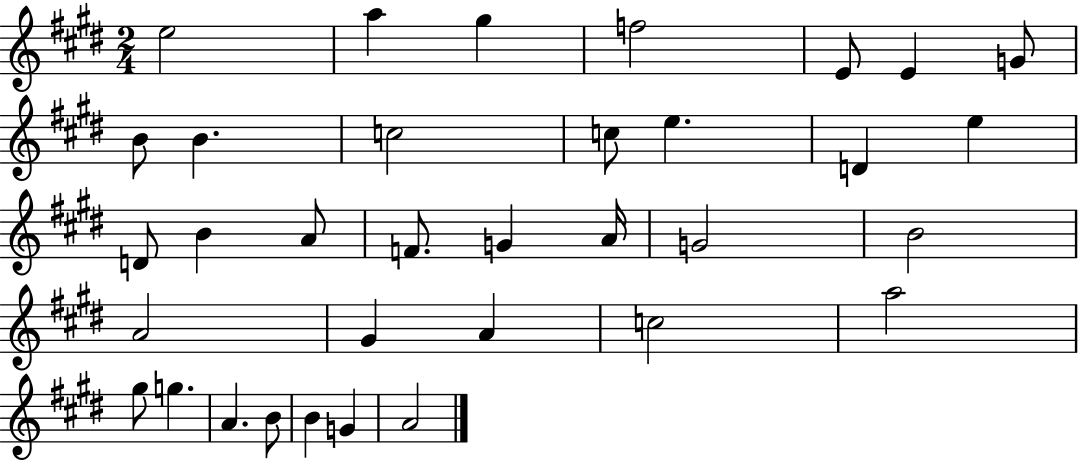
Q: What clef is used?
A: treble